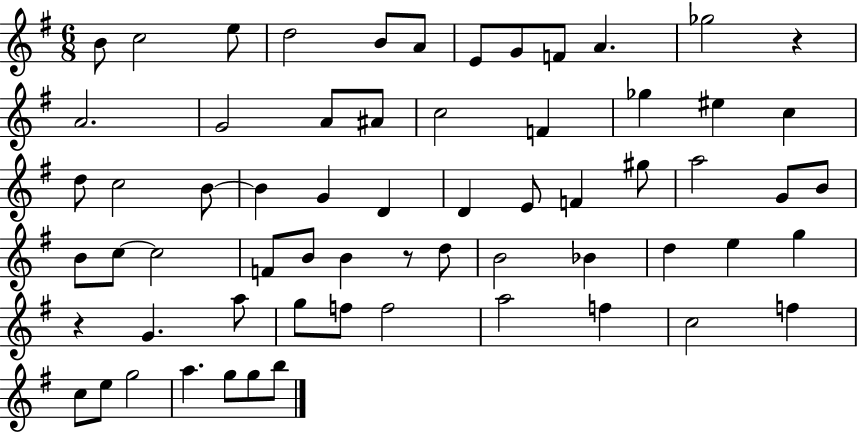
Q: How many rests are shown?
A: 3